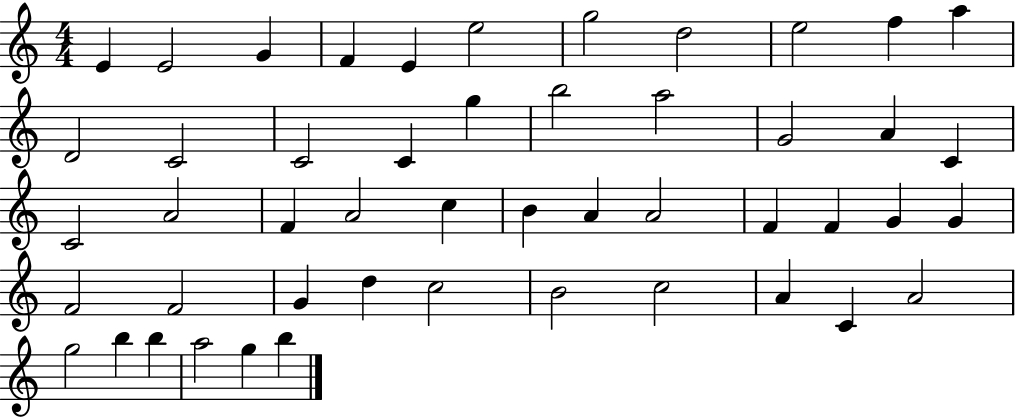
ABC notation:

X:1
T:
M:4/4
L:1/8
K:C
E2 E4 G2 | F2 E2 e4 | g4 d4 | e4 f2 a2 |
D4 C4 | C4 C2 g2 | b4 a4 | G4 A2 C2 |
C4 A4 | F2 A4 c2 | B2 A2 A4 | F2 F2 G2 G2 |
F4 F4 | G2 d2 c4 | B4 c4 | A2 C2 A4 |
g4 b2 b2 | a4 g2 b2 |]